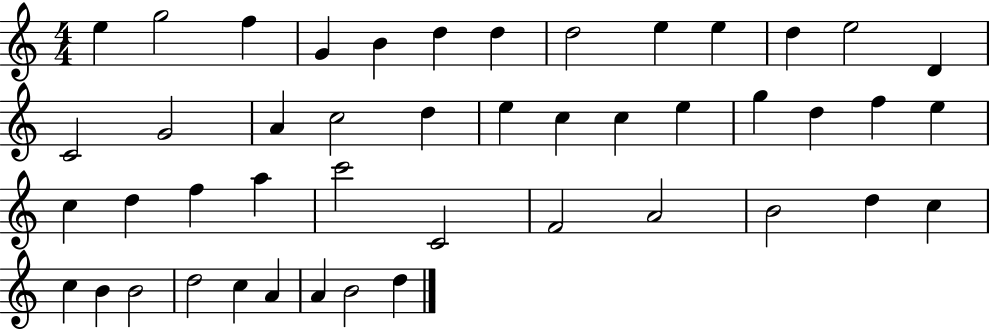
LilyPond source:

{
  \clef treble
  \numericTimeSignature
  \time 4/4
  \key c \major
  e''4 g''2 f''4 | g'4 b'4 d''4 d''4 | d''2 e''4 e''4 | d''4 e''2 d'4 | \break c'2 g'2 | a'4 c''2 d''4 | e''4 c''4 c''4 e''4 | g''4 d''4 f''4 e''4 | \break c''4 d''4 f''4 a''4 | c'''2 c'2 | f'2 a'2 | b'2 d''4 c''4 | \break c''4 b'4 b'2 | d''2 c''4 a'4 | a'4 b'2 d''4 | \bar "|."
}